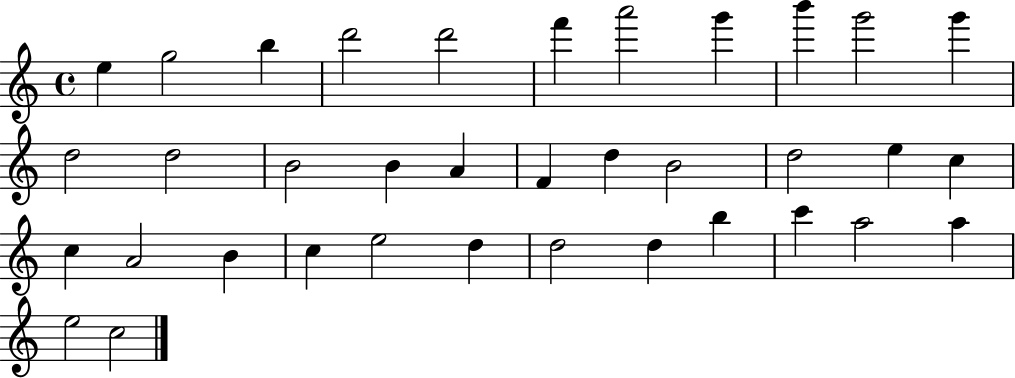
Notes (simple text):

E5/q G5/h B5/q D6/h D6/h F6/q A6/h G6/q B6/q G6/h G6/q D5/h D5/h B4/h B4/q A4/q F4/q D5/q B4/h D5/h E5/q C5/q C5/q A4/h B4/q C5/q E5/h D5/q D5/h D5/q B5/q C6/q A5/h A5/q E5/h C5/h